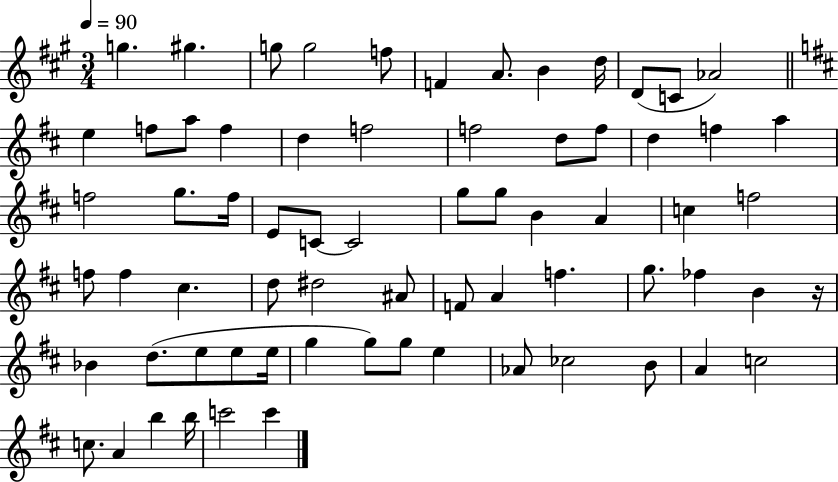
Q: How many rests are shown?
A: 1